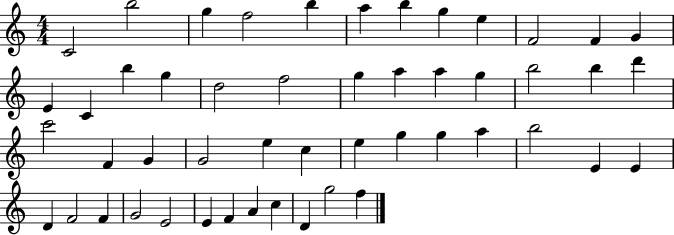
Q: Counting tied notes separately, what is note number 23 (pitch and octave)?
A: B5